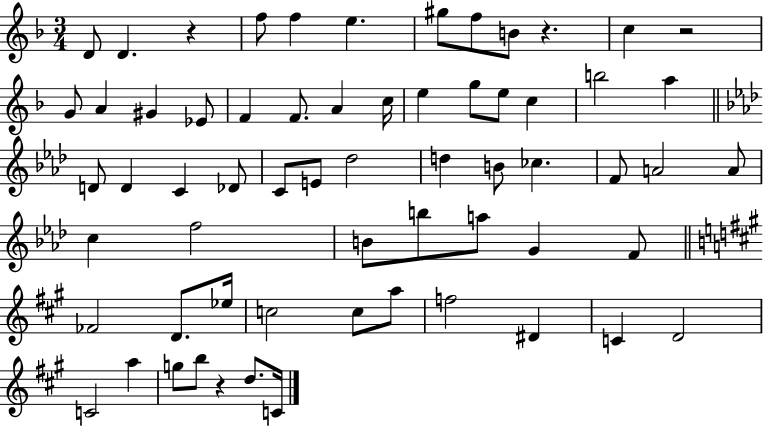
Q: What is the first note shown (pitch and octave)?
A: D4